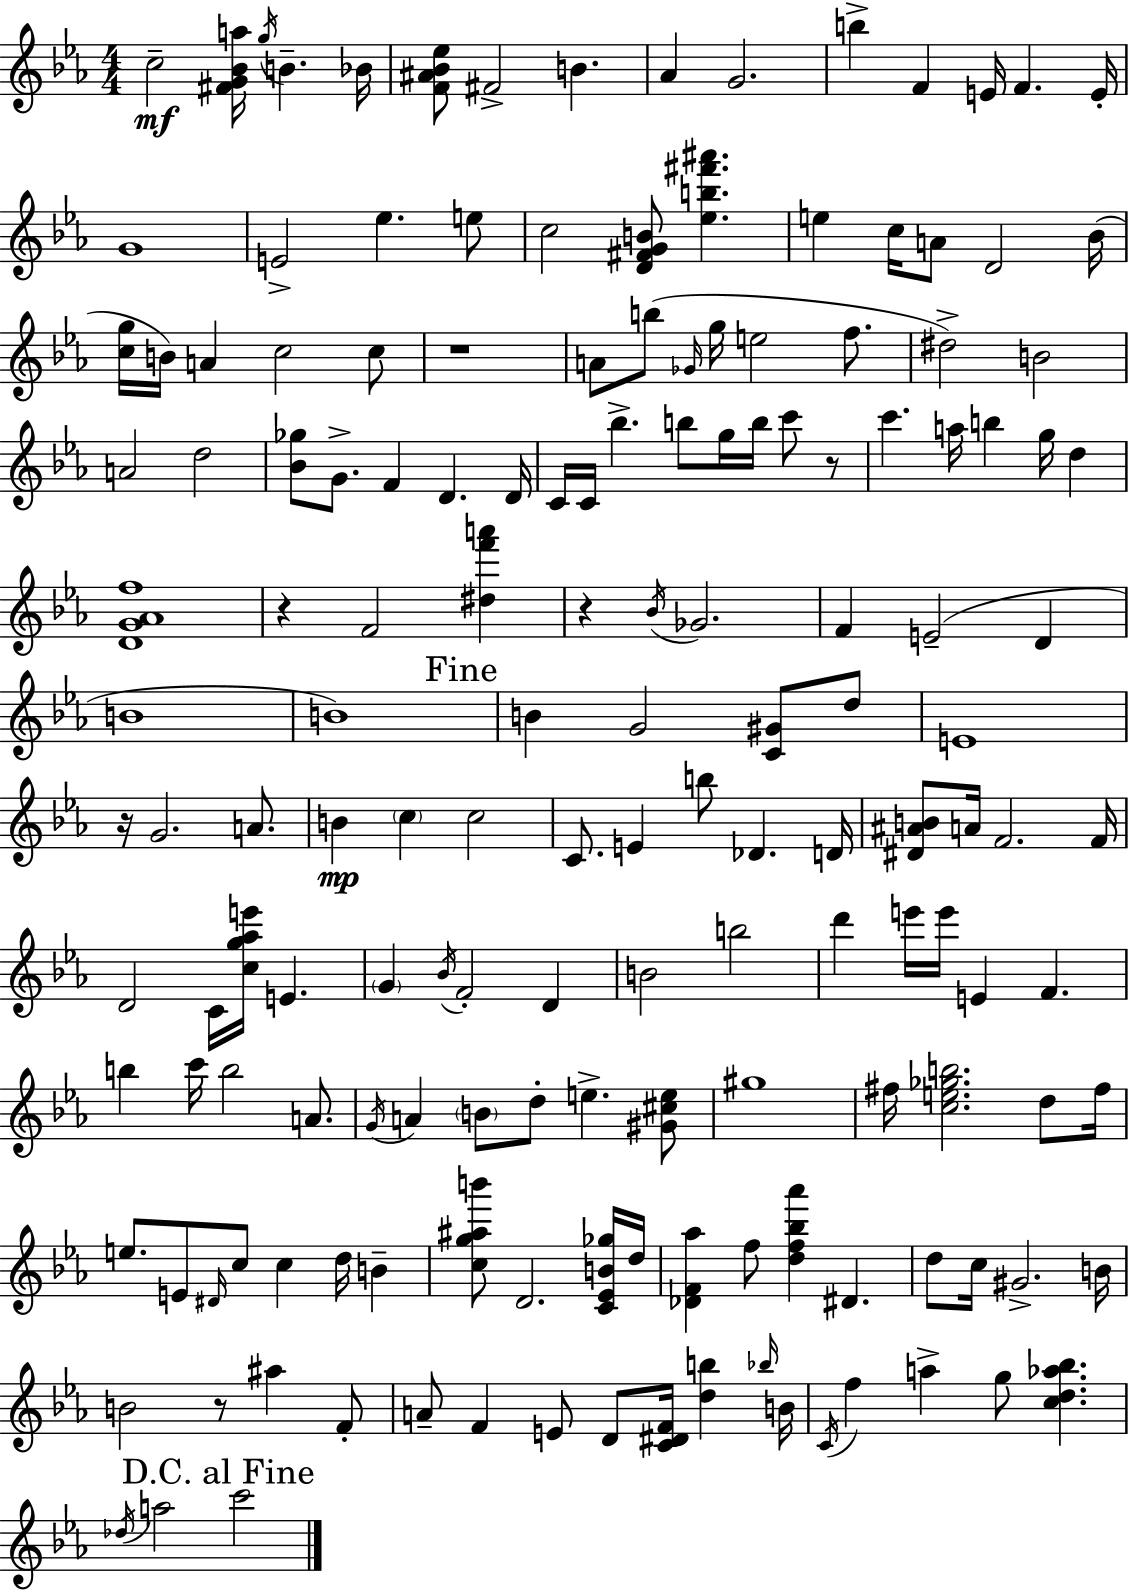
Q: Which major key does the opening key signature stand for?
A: Eb major